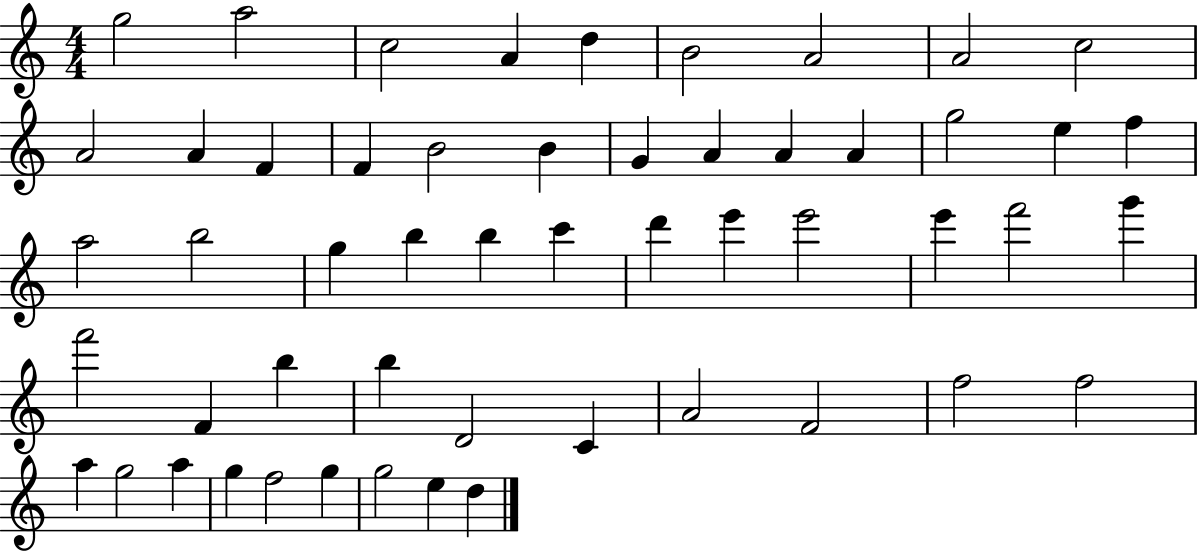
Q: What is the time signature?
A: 4/4